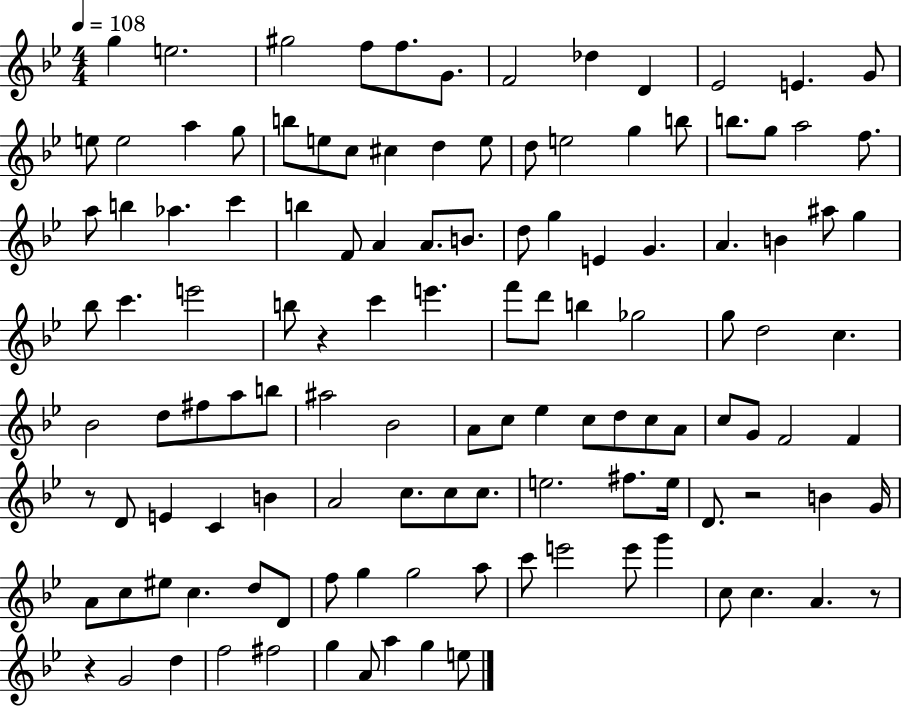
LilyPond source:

{
  \clef treble
  \numericTimeSignature
  \time 4/4
  \key bes \major
  \tempo 4 = 108
  g''4 e''2. | gis''2 f''8 f''8. g'8. | f'2 des''4 d'4 | ees'2 e'4. g'8 | \break e''8 e''2 a''4 g''8 | b''8 e''8 c''8 cis''4 d''4 e''8 | d''8 e''2 g''4 b''8 | b''8. g''8 a''2 f''8. | \break a''8 b''4 aes''4. c'''4 | b''4 f'8 a'4 a'8. b'8. | d''8 g''4 e'4 g'4. | a'4. b'4 ais''8 g''4 | \break bes''8 c'''4. e'''2 | b''8 r4 c'''4 e'''4. | f'''8 d'''8 b''4 ges''2 | g''8 d''2 c''4. | \break bes'2 d''8 fis''8 a''8 b''8 | ais''2 bes'2 | a'8 c''8 ees''4 c''8 d''8 c''8 a'8 | c''8 g'8 f'2 f'4 | \break r8 d'8 e'4 c'4 b'4 | a'2 c''8. c''8 c''8. | e''2. fis''8. e''16 | d'8. r2 b'4 g'16 | \break a'8 c''8 eis''8 c''4. d''8 d'8 | f''8 g''4 g''2 a''8 | c'''8 e'''2 e'''8 g'''4 | c''8 c''4. a'4. r8 | \break r4 g'2 d''4 | f''2 fis''2 | g''4 a'8 a''4 g''4 e''8 | \bar "|."
}